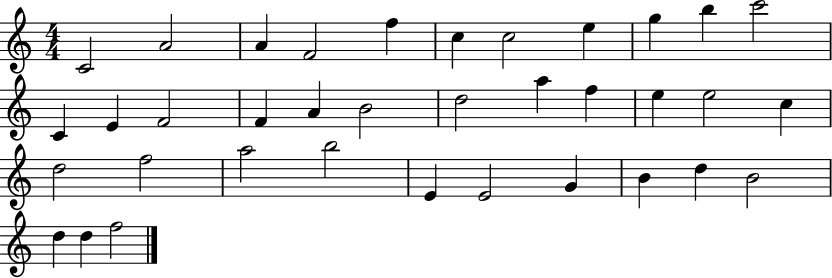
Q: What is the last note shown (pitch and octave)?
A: F5